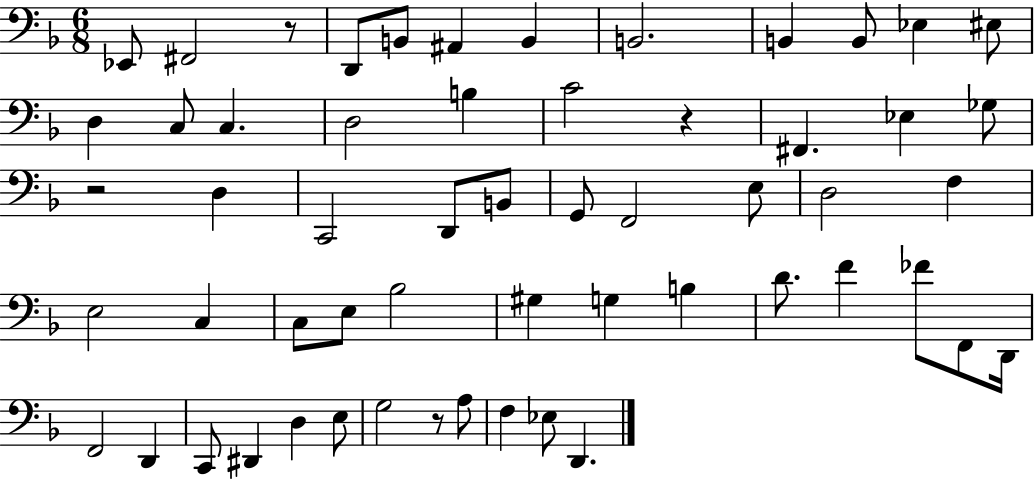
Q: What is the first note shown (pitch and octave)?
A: Eb2